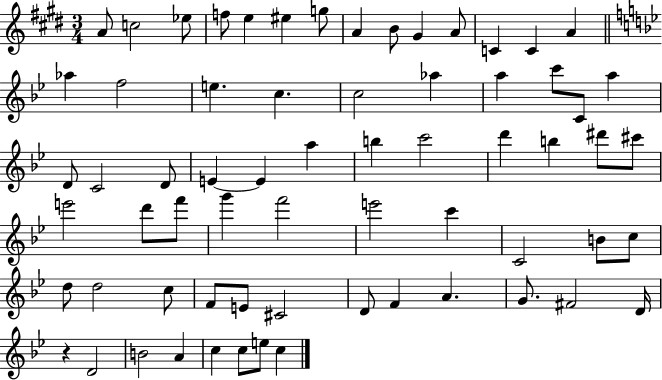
{
  \clef treble
  \numericTimeSignature
  \time 3/4
  \key e \major
  a'8 c''2 ees''8 | f''8 e''4 eis''4 g''8 | a'4 b'8 gis'4 a'8 | c'4 c'4 a'4 | \break \bar "||" \break \key g \minor aes''4 f''2 | e''4. c''4. | c''2 aes''4 | a''4 c'''8 c'8 a''4 | \break d'8 c'2 d'8 | e'4~ e'4 a''4 | b''4 c'''2 | d'''4 b''4 dis'''8 cis'''8 | \break e'''2 d'''8 f'''8 | g'''4 f'''2 | e'''2 c'''4 | c'2 b'8 c''8 | \break d''8 d''2 c''8 | f'8 e'8 cis'2 | d'8 f'4 a'4. | g'8. fis'2 d'16 | \break r4 d'2 | b'2 a'4 | c''4 c''8 e''8 c''4 | \bar "|."
}